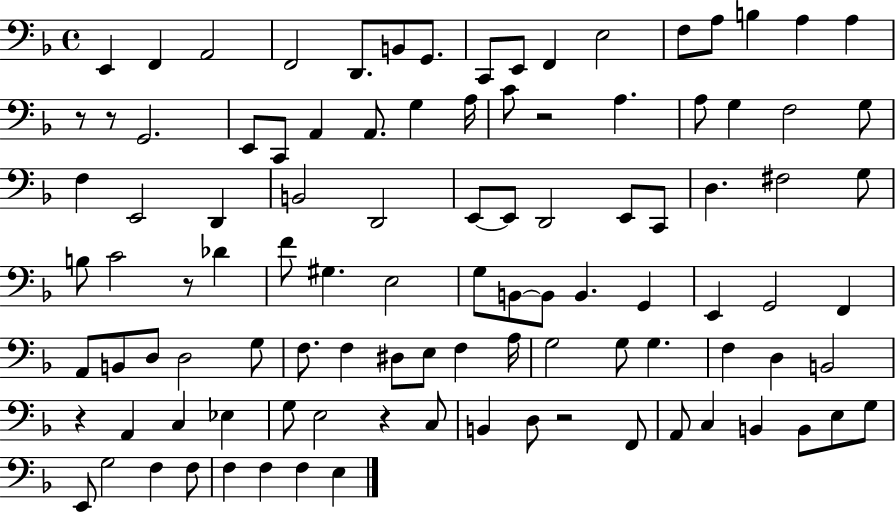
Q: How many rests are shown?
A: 7